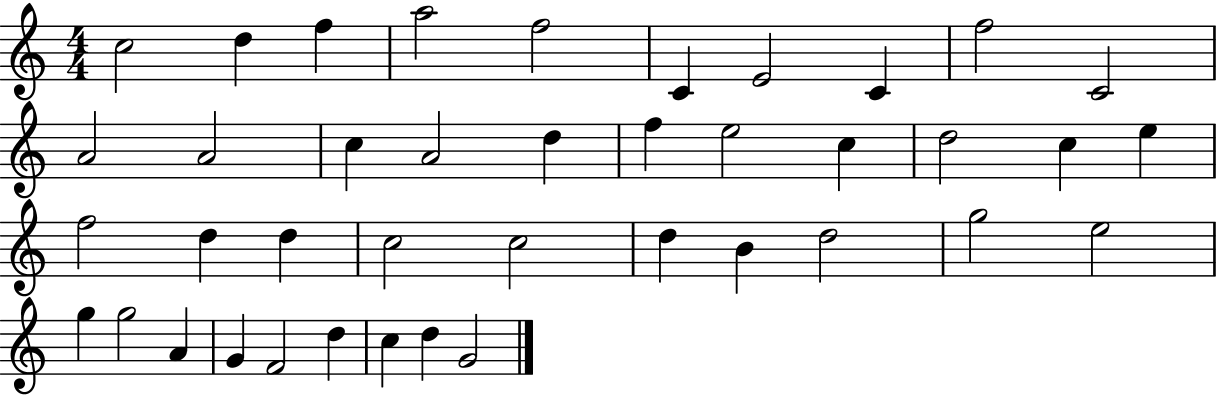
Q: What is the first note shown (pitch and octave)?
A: C5